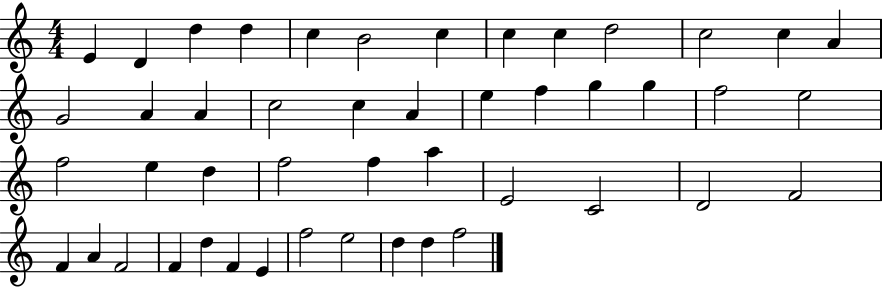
X:1
T:
M:4/4
L:1/8
K:C
E2 D2 d2 d2 | c2 B4 c2 | c2 c2 d4 | c4 c2 A2 |
G4 A2 A2 | c4 c2 A2 | e2 f2 g2 g2 | f4 e4 |
f4 e2 d2 | f4 f2 a2 | E4 C4 | D4 F4 |
F2 A2 F4 | F2 d2 F2 E2 | f4 e4 | d2 d2 f4 |]